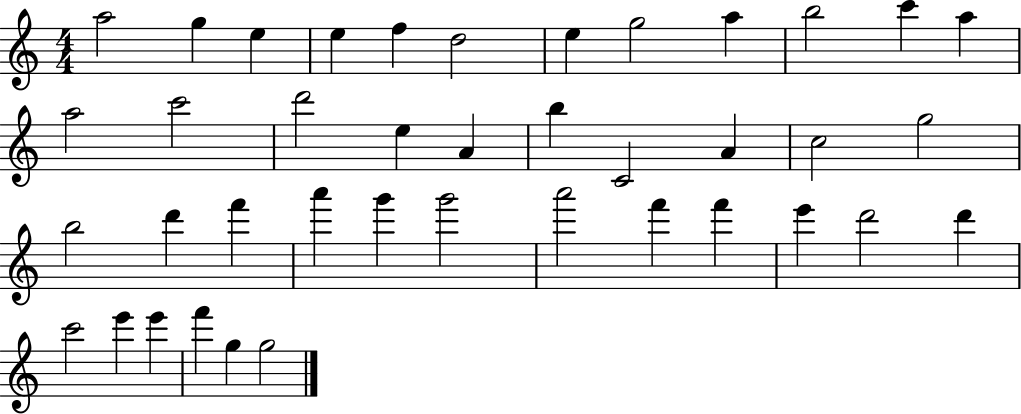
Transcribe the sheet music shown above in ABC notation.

X:1
T:
M:4/4
L:1/8
K:C
a4 g2 e2 | e2 f2 d4 | e2 g4 a2 | b4 c'2 a2 |
a4 c'4 | d'4 e2 A2 | b2 C4 A2 | c4 g4 |
b4 d'2 f'2 | a'2 g'2 g'4 | a'4 f'2 f'2 | e'2 d'4 d'2 |
c'4 e'2 e'2 | f'2 g2 g4 |]